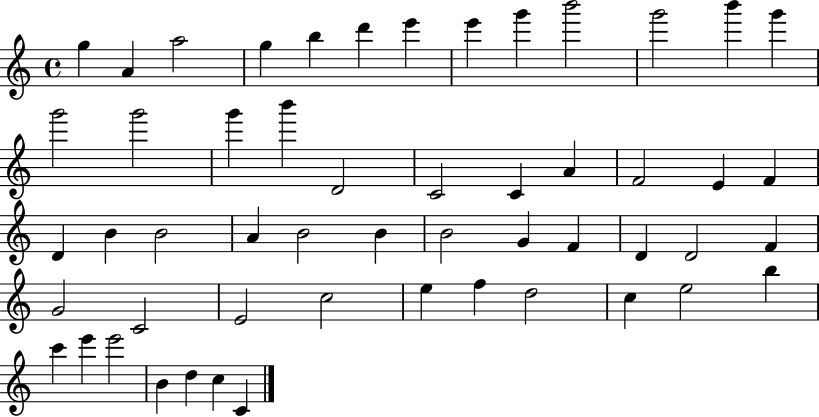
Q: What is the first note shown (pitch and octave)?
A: G5